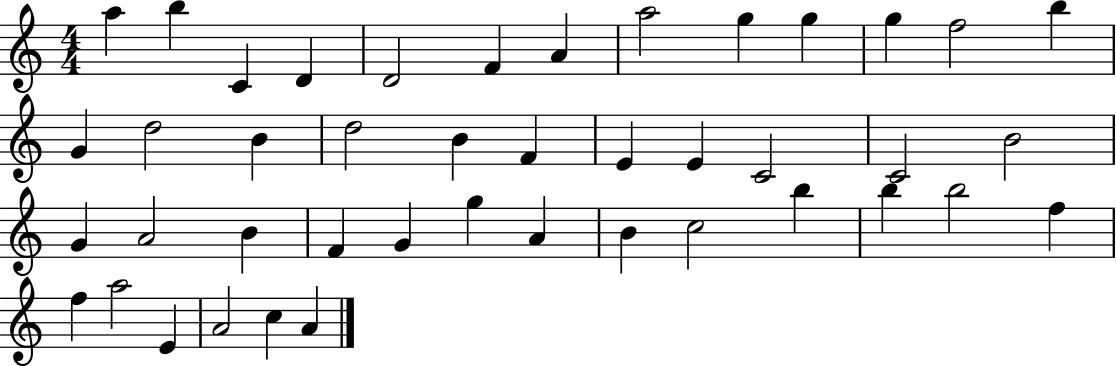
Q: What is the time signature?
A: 4/4